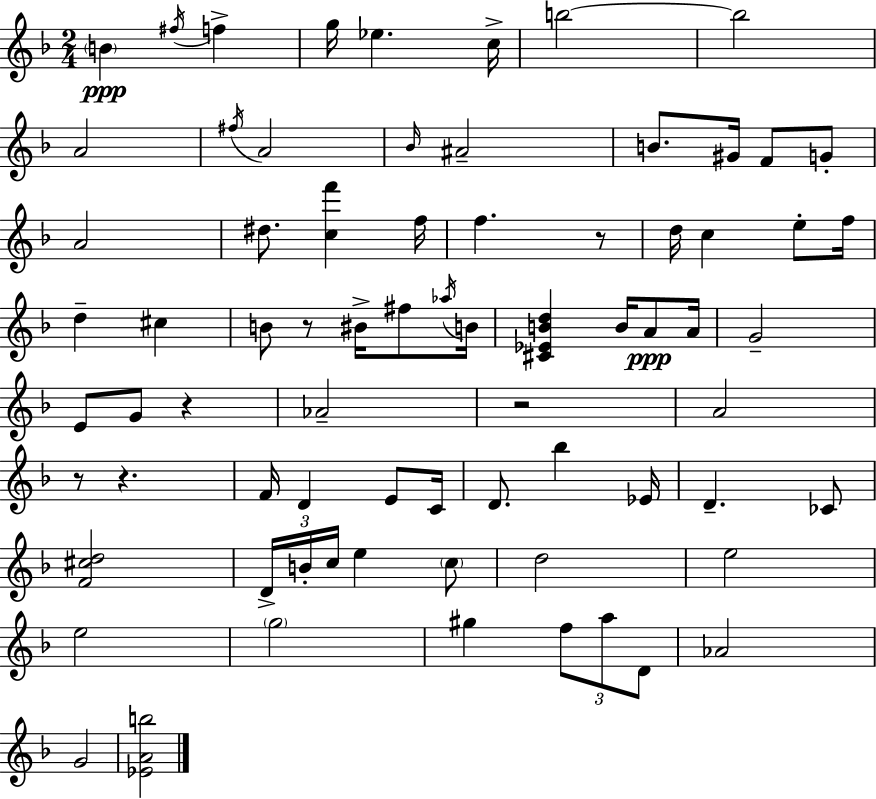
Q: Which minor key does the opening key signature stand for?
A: D minor